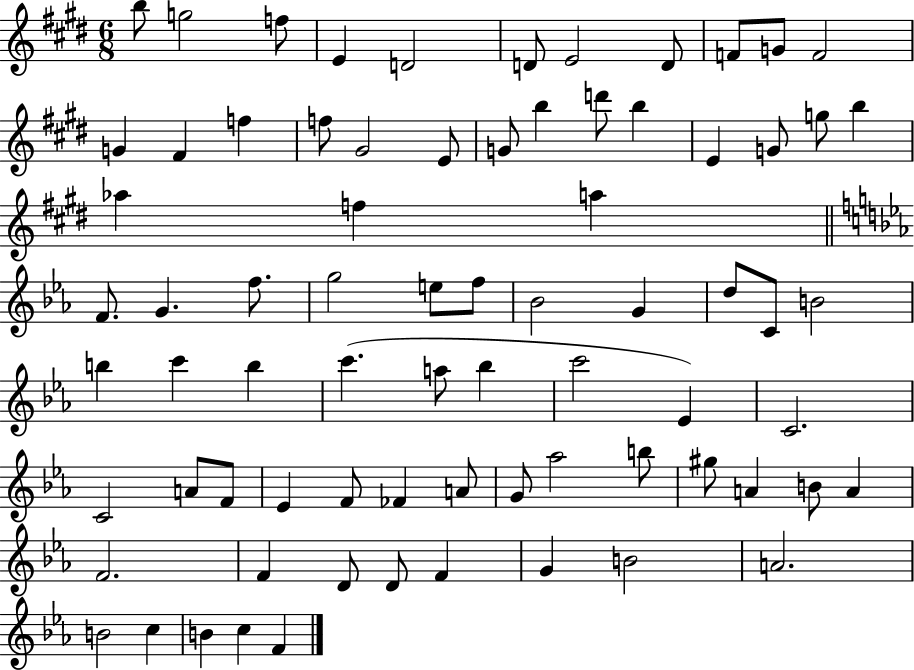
X:1
T:
M:6/8
L:1/8
K:E
b =g4 =f | E2 =D4 | =D E4 =D | =F =G =F4 |
=G2 F2 =f2 | =f G4 E | =G b2 =d' b2 | E2 =G =g b2 |
_a2 =f2 =a2 ||
K:Eb
F3/2 G3 f3/2 | g4 =e f | B4 G2 | d C =B4 |
=b2 c'2 =b2 | (c'3 =a b2 | c'4 E2) | C6 |
C4 =A F | E2 F _F2 =A | G a4 =b | ^g =A2 =B =A2 |
F6 | F2 D D F2 | G2 =B4 | =A6 |
=B4 c2 | =B2 c2 F2 |]